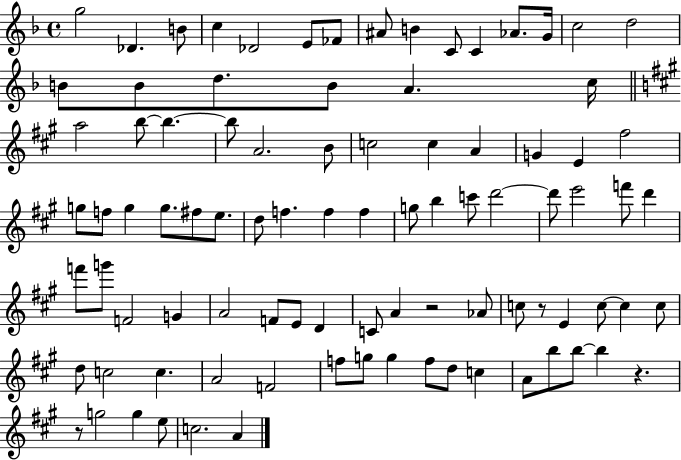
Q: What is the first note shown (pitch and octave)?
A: G5